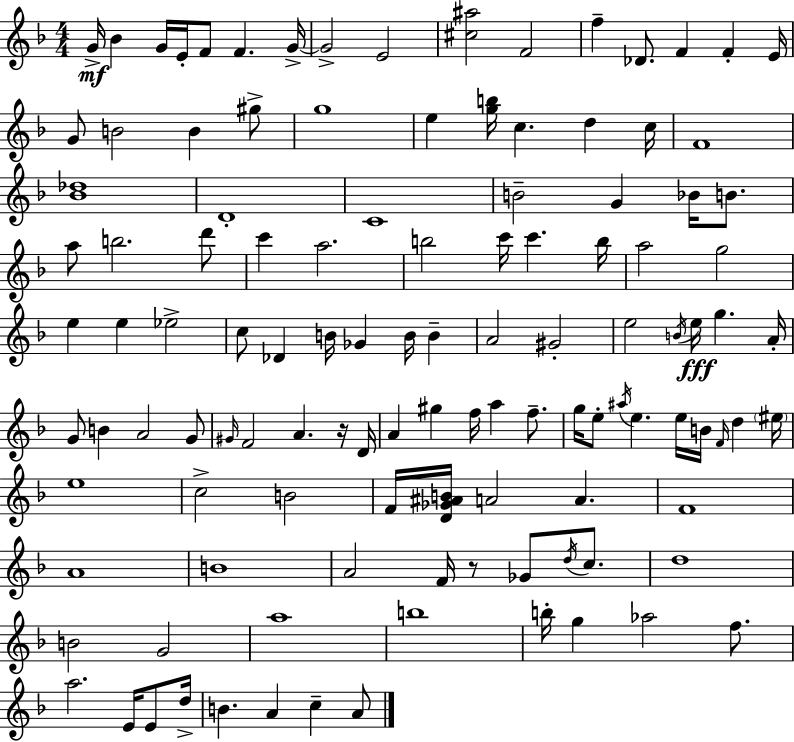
{
  \clef treble
  \numericTimeSignature
  \time 4/4
  \key d \minor
  g'16->\mf bes'4 g'16 e'16-. f'8 f'4. g'16->~ | g'2-> e'2 | <cis'' ais''>2 f'2 | f''4-- des'8. f'4 f'4-. e'16 | \break g'8 b'2 b'4 gis''8-> | g''1 | e''4 <g'' b''>16 c''4. d''4 c''16 | f'1 | \break <bes' des''>1 | d'1-. | c'1 | b'2-- g'4 bes'16 b'8. | \break a''8 b''2. d'''8 | c'''4 a''2. | b''2 c'''16 c'''4. b''16 | a''2 g''2 | \break e''4 e''4 ees''2-> | c''8 des'4 b'16 ges'4 b'16 b'4-- | a'2 gis'2-. | e''2 \acciaccatura { b'16 } e''16\fff g''4. a'16-. | \break g'8 b'4 a'2 g'8 | \grace { gis'16 } f'2 a'4. r16 d'16 | a'4 gis''4 f''16 a''4 f''8.-- | g''16 e''8-. \acciaccatura { ais''16 } e''4. e''16 b'16 \grace { f'16 } d''4 \parenthesize eis''16 | \break e''1 | c''2-> b'2 | f'16 <d' ges' ais' b'>16 a'2 a'4. | f'1 | \break a'1 | b'1 | a'2 f'16 r8 ges'8 \acciaccatura { d''16 } c''8. | d''1 | \break b'2 g'2 | a''1 | b''1 | b''16-. g''4 aes''2 f''8. | \break a''2. e'16 e'8 d''16-> | b'4. a'4 c''4-- a'8 | \bar "|."
}